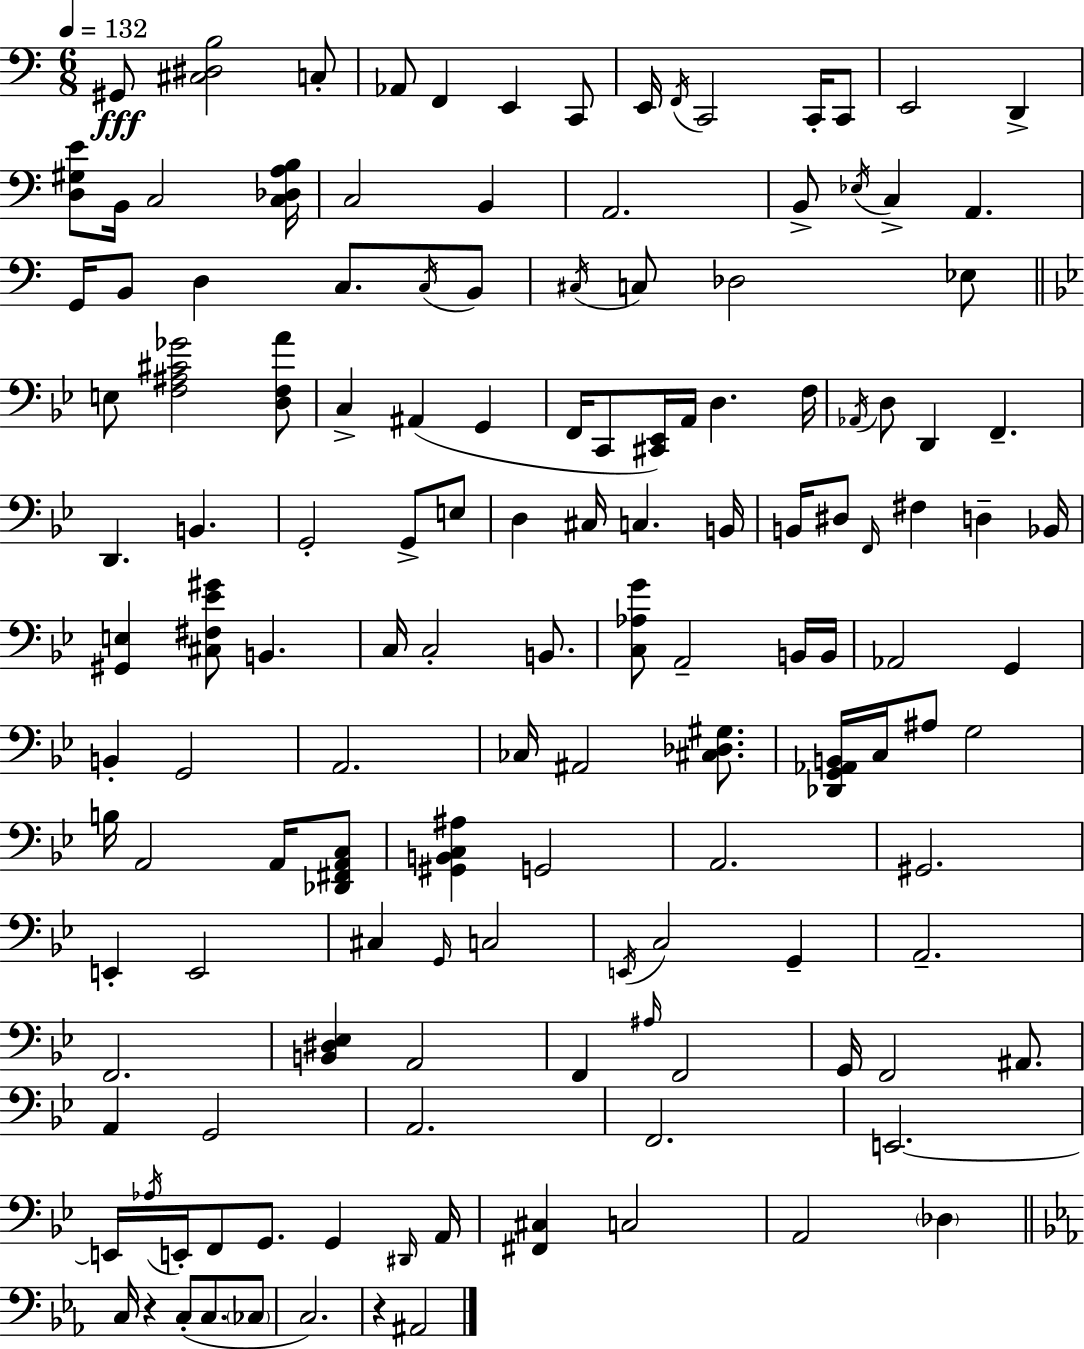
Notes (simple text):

G#2/e [C#3,D#3,B3]/h C3/e Ab2/e F2/q E2/q C2/e E2/s {F2/s} C2/h C2/s C2/e E2/h D2/q [D3,G#3,E4]/e B2/s C3/h [C3,Db3,A3,B3]/s C3/h B2/q A2/h. B2/e {Eb3/s} C3/q A2/q. G2/s B2/e D3/q C3/e. {C3/s} B2/e {C#3/s} C3/e Db3/h Eb3/e E3/e [F3,A#3,C#4,Gb4]/h [D3,F3,A4]/e C3/q A#2/q G2/q F2/s C2/e [C#2,Eb2]/s A2/s D3/q. F3/s {Ab2/s} D3/e D2/q F2/q. D2/q. B2/q. G2/h G2/e E3/e D3/q C#3/s C3/q. B2/s B2/s D#3/e {F2/s} F#3/q D3/q Bb2/s [G#2,E3]/q [C#3,F#3,Eb4,G#4]/e B2/q. C3/s C3/h B2/e. [C3,Ab3,G4]/e A2/h B2/s B2/s Ab2/h G2/q B2/q G2/h A2/h. Cb3/s A#2/h [C#3,Db3,G#3]/e. [Db2,G2,Ab2,B2]/s C3/s A#3/e G3/h B3/s A2/h A2/s [Db2,F#2,A2,C3]/e [G#2,B2,C3,A#3]/q G2/h A2/h. G#2/h. E2/q E2/h C#3/q {G2/s} C3/h {E2/s} C3/h G2/q A2/h. F2/h. [B2,D#3,Eb3]/q A2/h F2/q {A#3/s} F2/h G2/s F2/h A#2/e. A2/q G2/h A2/h. F2/h. E2/h. E2/s {Ab3/s} E2/s F2/e G2/e. G2/q {D#2/s} A2/s [F#2,C#3]/q C3/h A2/h Db3/q C3/s R/q C3/e C3/e. Cb3/e C3/h. R/q A#2/h